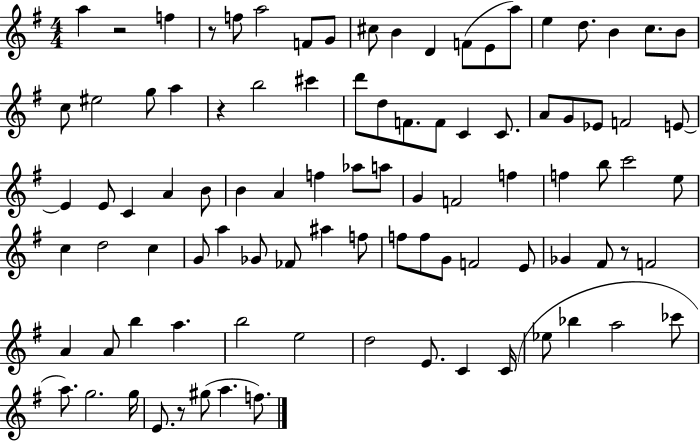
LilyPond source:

{
  \clef treble
  \numericTimeSignature
  \time 4/4
  \key g \major
  a''4 r2 f''4 | r8 f''8 a''2 f'8 g'8 | cis''8 b'4 d'4 f'8( e'8 a''8) | e''4 d''8. b'4 c''8. b'8 | \break c''8 eis''2 g''8 a''4 | r4 b''2 cis'''4 | d'''8 d''8 f'8. f'8 c'4 c'8. | a'8 g'8 ees'8 f'2 e'8~ | \break e'4 e'8 c'4 a'4 b'8 | b'4 a'4 f''4 aes''8 a''8 | g'4 f'2 f''4 | f''4 b''8 c'''2 e''8 | \break c''4 d''2 c''4 | g'8 a''4 ges'8 fes'8 ais''4 f''8 | f''8 f''8 g'8 f'2 e'8 | ges'4 fis'8 r8 f'2 | \break a'4 a'8 b''4 a''4. | b''2 e''2 | d''2 e'8. c'4 c'16( | ees''8 bes''4 a''2 ces'''8 | \break a''8.) g''2. g''16 | e'8. r8 gis''8( a''4. f''8.) | \bar "|."
}